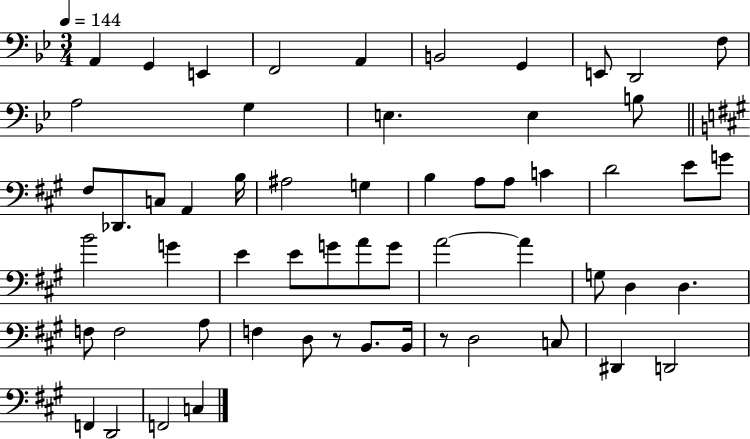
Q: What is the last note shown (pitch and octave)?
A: C3